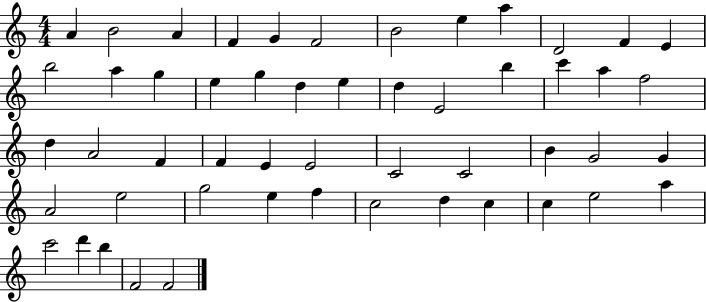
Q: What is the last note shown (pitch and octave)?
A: F4